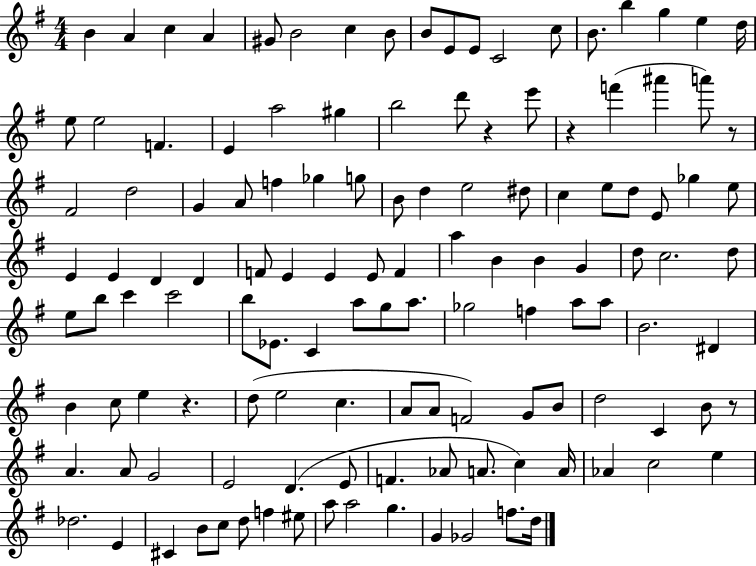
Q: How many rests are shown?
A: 5